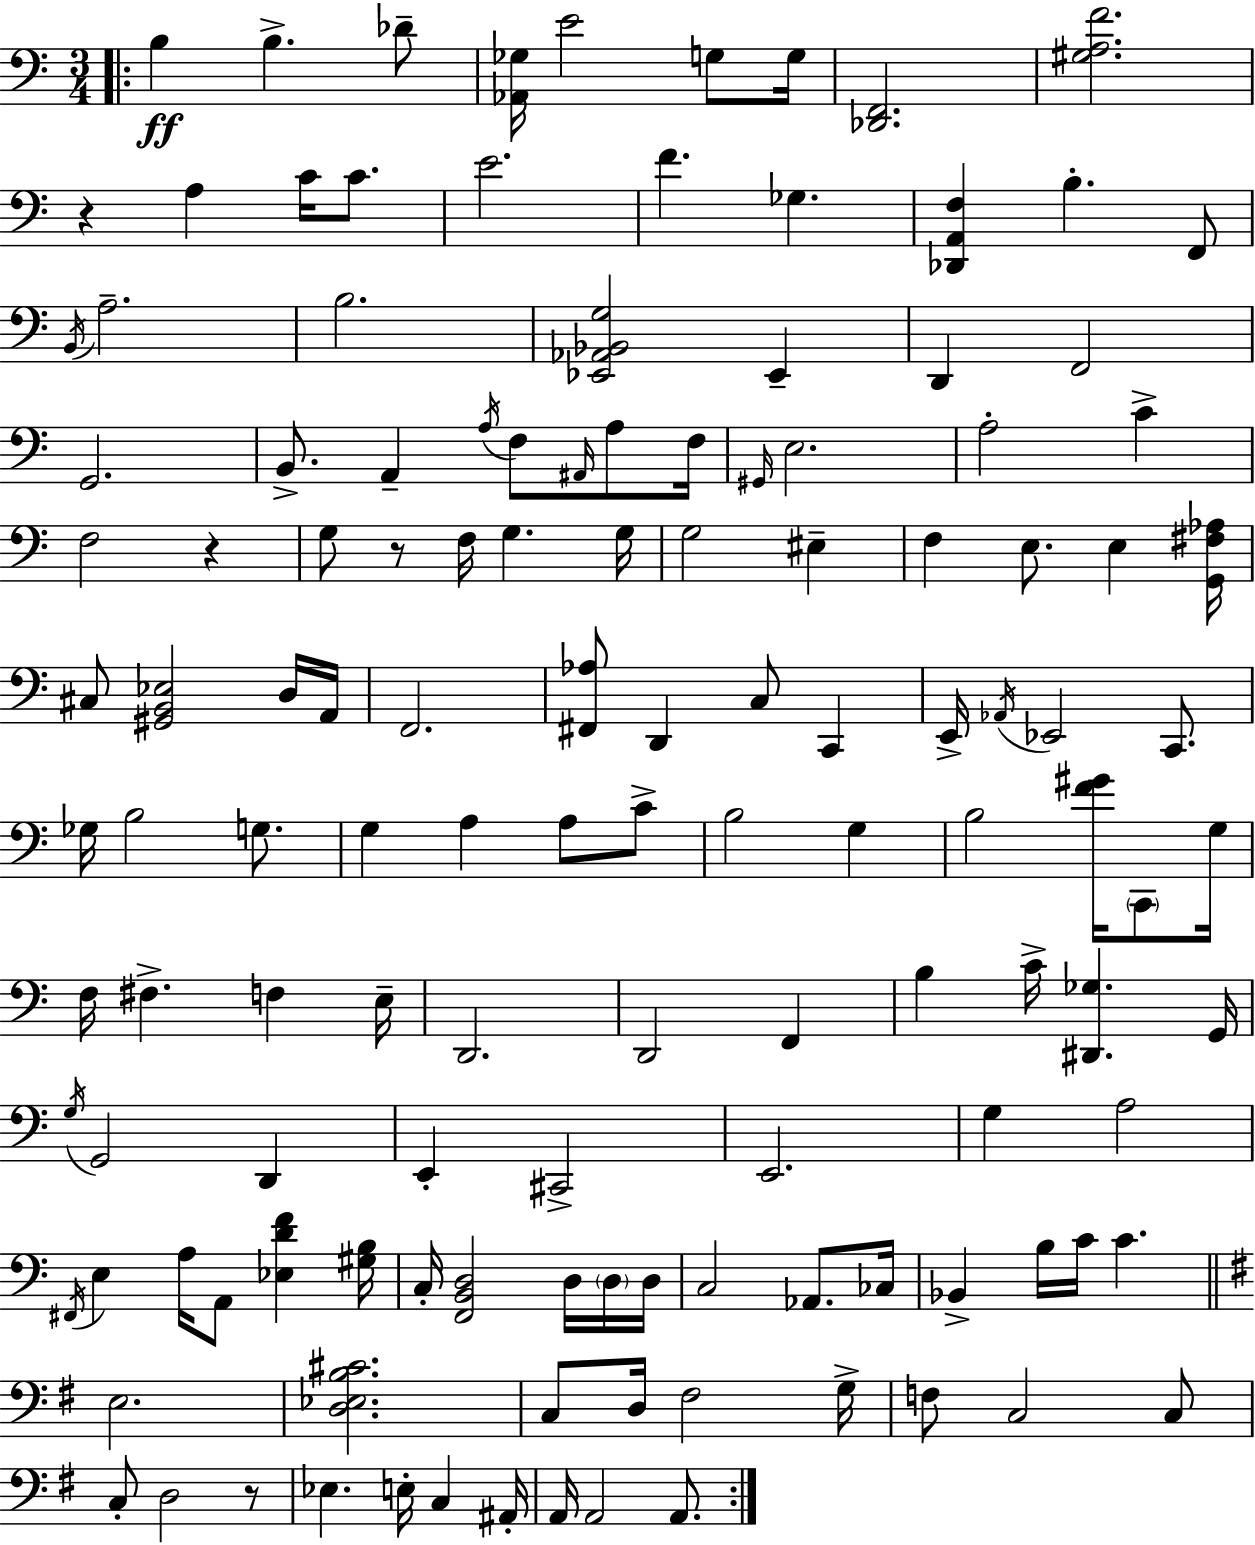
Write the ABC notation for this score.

X:1
T:
M:3/4
L:1/8
K:C clef=bass
|: !ff!B,2 !accent!B,3 !tenuto!_D | [_A,,_G,]/2 E4 =G, =G,/2 | [_D,,F,,]6 | [^G,A,F]6 |
z2 A,2 C/2 C3/2 | E6 | F3 _G,3 | [_D,,A,,F,]2 .B,3 F,, |
{/B,,/2} !tenuto!A,6 | B,6 | [_E,,_A,,_B,,G,]4 !tenuto!_E,,2 | D,,2 F,,4 |
G,,6 | !accent!B,,3/2 !tenuto!A,,2 {/A,/2} F, {^A,,/2} =A, F,/2 | {^G,,/2} E,6 | .A,4 !accent!C2 |
F,4 z2 | G, z F,/2 G,3 G,/2 | G,4 !tenuto!^E,2 | F,2 E,3/2 E,2 [G,,^F,_A,]/2 |
^C, [^G,,B,,_E,]4 D,/2 A,,/2 | F,,6 | [^F,,_A,] D,,2 C, C,,2 | !accent!E,,/2 {/_A,,/2} _E,,4 C,,3/2 |
_G,/2 B,4 =G,3/2 | G,2 A,2 A, !accent!C | B,4 G,2 | B,4 [F^G]/2 C,, =G,/2 |
F,/2 !accent!^F,3 =F,2 !tenuto!E,/2 | D,,6 | D,,4 F,,2 | B,2 !accent!C/2 [^D,,_G,]3 =G,,/2 |
{/G,/2} G,,4 D,,2 | .E,,2 !accent!^C,,4 | E,,6 | G,2 A,4 |
{/^F,,/2} E,2 A,/2 A,, [_E,D=F]2 [^G,B,]/2 | .C,/2 [F,,B,,D,]4 D,/2 D,/2 D,/2 | C,4 _A,,3/2 _C,/2 | !accent!_B,,2 =B,/2 C/2 C3 ||
K:G clef=bass
E,6 | [D,_E,B,^C]6 | C, D,/2 F,4 !accent!G,/2 | =F, C,4 C, |
.C, D,4 z | _E,3 .=E,/2 C,2 .^A,,/2 | A,,/2 A,,4 A,,3/2 :|